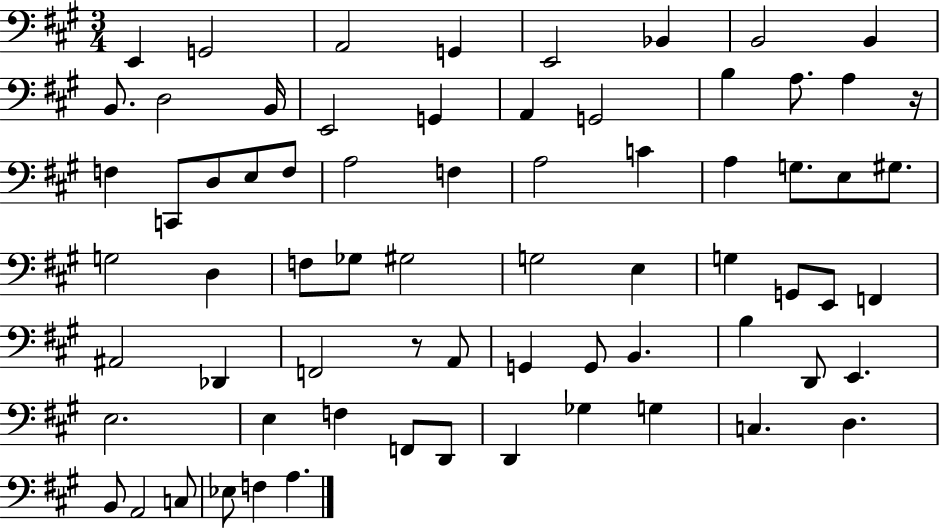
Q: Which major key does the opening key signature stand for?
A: A major